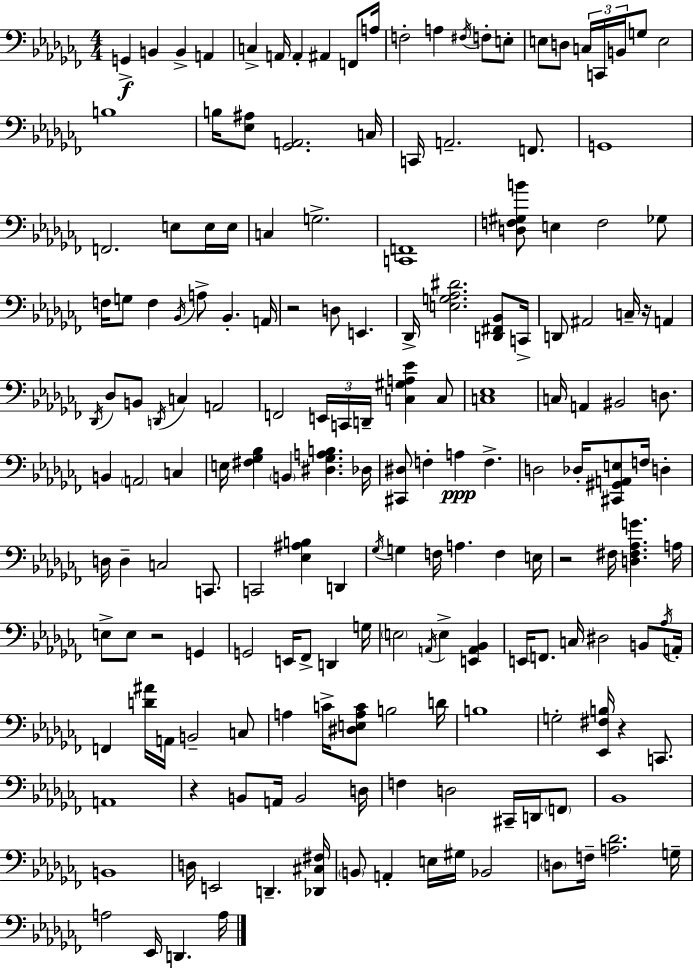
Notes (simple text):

G2/q B2/q B2/q A2/q C3/q A2/s A2/q A#2/q F2/e A3/s F3/h A3/q {F#3/s} F3/e E3/e E3/e D3/e 3(C3/s C2/s B2/s) G3/e E3/h B3/w B3/s [Eb3,A#3]/e [Gb2,A2]/h. C3/s C2/s A2/h. F2/e. G2/w F2/h. E3/e E3/s E3/s C3/q G3/h. [C2,F2]/w [D3,F3,G#3,B4]/e E3/q F3/h Gb3/e F3/s G3/e F3/q {Bb2/s} A3/e Bb2/q. A2/s R/h D3/e E2/q. Db2/s [E3,G3,Ab3,D#4]/h. [D2,F#2,Bb2]/e C2/s D2/e A#2/h C3/s R/s A2/q {Db2/s} Db3/e B2/e {D2/s} C3/q A2/h F2/h 3(E2/s C2/s D2/s) [C3,G#3,A3,Eb4]/q C3/e [C3,Eb3]/w C3/s A2/q B#2/h D3/e. B2/q A2/h C3/q E3/s [F#3,Gb3,Bb3]/q B2/q [D#3,Gb3,A3,B3]/q. Db3/s [C#2,D#3]/e F3/q A3/q F3/q. D3/h Db3/s [C#2,G#2,A2,E3]/e F3/s D3/q D3/s D3/q C3/h C2/e. C2/h [Eb3,A#3,B3]/q D2/q {Gb3/s} G3/q F3/s A3/q. F3/q E3/s R/h F#3/s [D3,F#3,Ab3,G4]/q. A3/s E3/e E3/e R/h G2/q G2/h E2/s Fb2/e D2/q G3/s E3/h {A2/s} E3/q [E2,A2,Bb2]/q E2/s F2/e. C3/s D#3/h B2/e {Ab3/s} A2/s F2/q [D4,A#4]/s A2/s B2/h C3/e A3/q C4/s [D#3,E3,A3,C4]/e B3/h D4/s B3/w G3/h [Eb2,F#3,B3]/s R/q C2/e. A2/w R/q B2/e A2/s B2/h D3/s F3/q D3/h C#2/s D2/s F2/e Bb2/w B2/w D3/s E2/h D2/q. [Db2,C#3,F#3]/s B2/e A2/q E3/s G#3/s Bb2/h D3/e F3/s [A3,Db4]/h. G3/s A3/h Eb2/s D2/q. A3/s